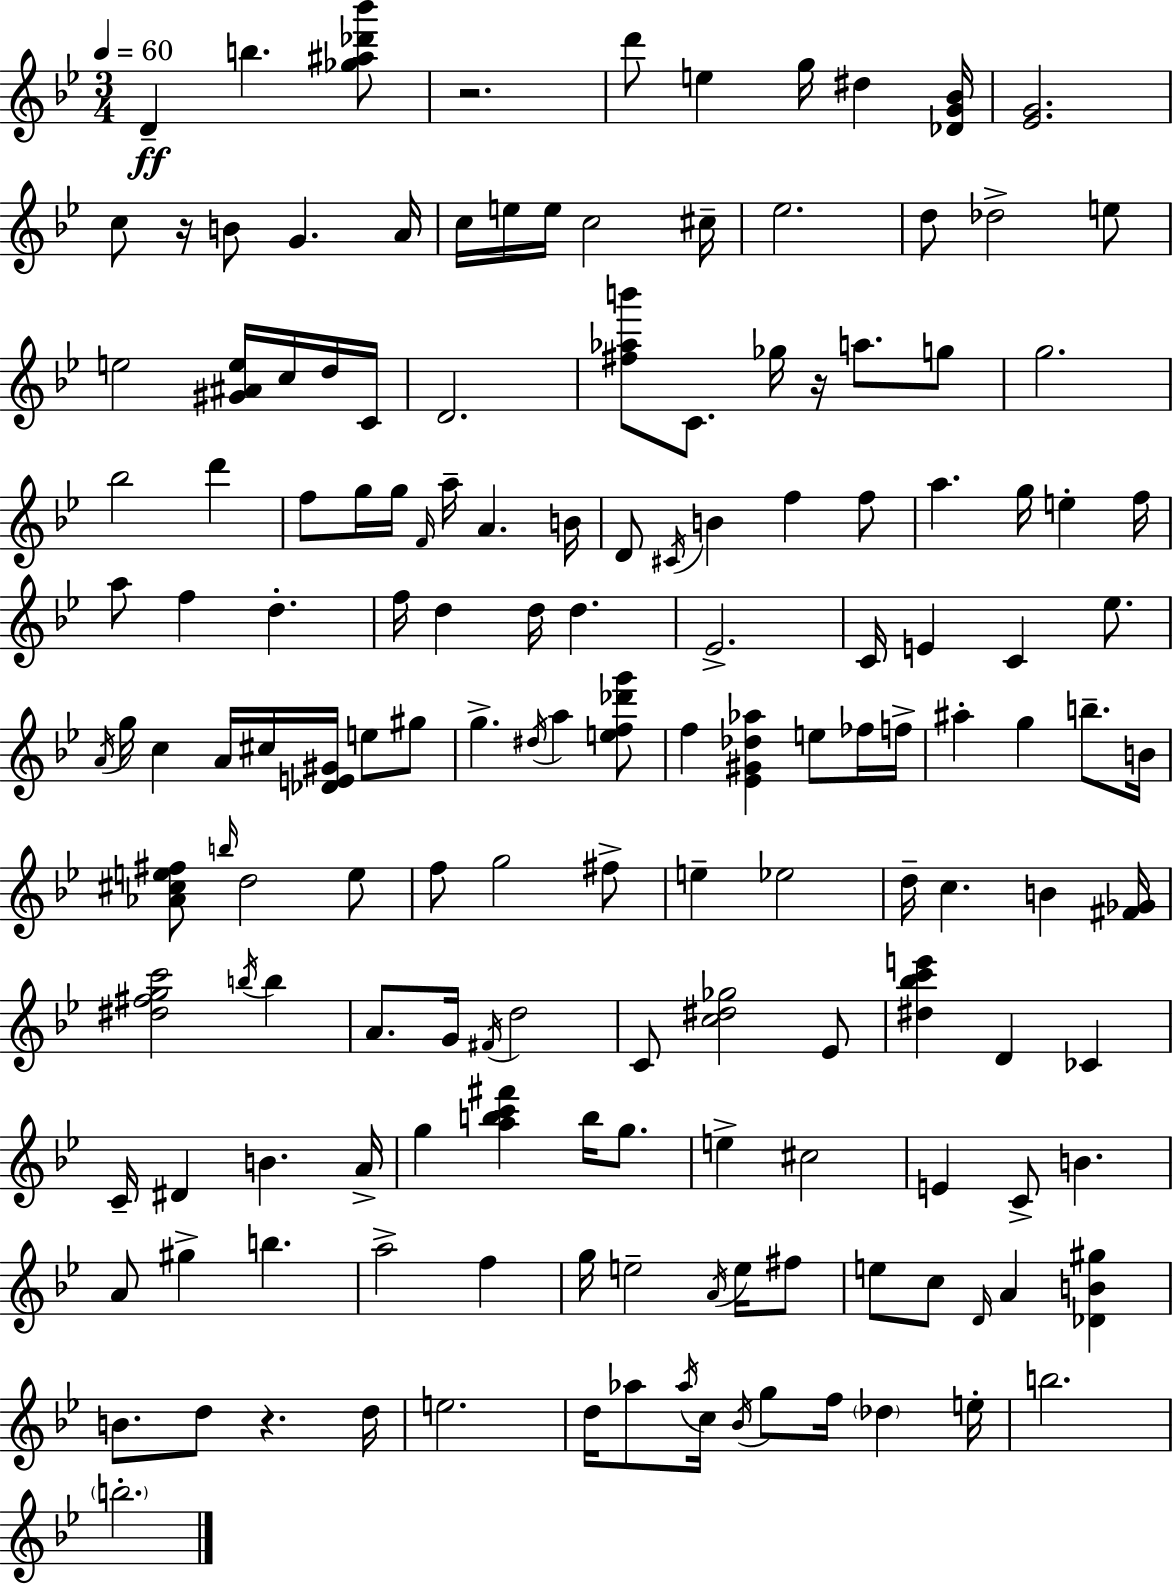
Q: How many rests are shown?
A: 4